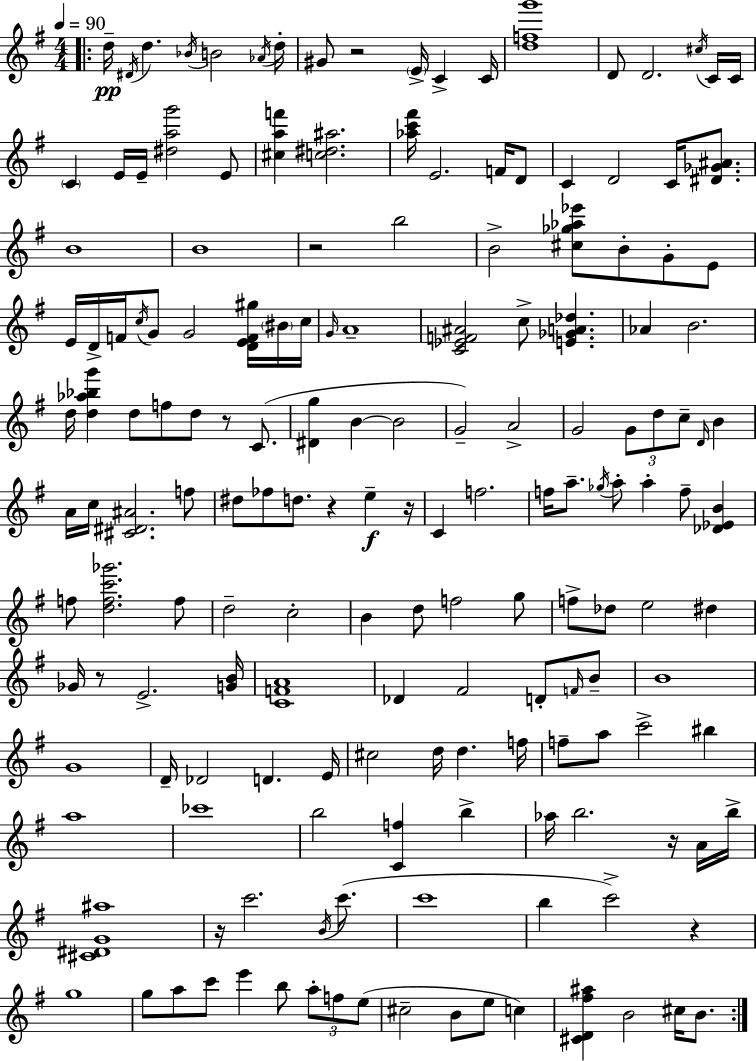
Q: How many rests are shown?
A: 9